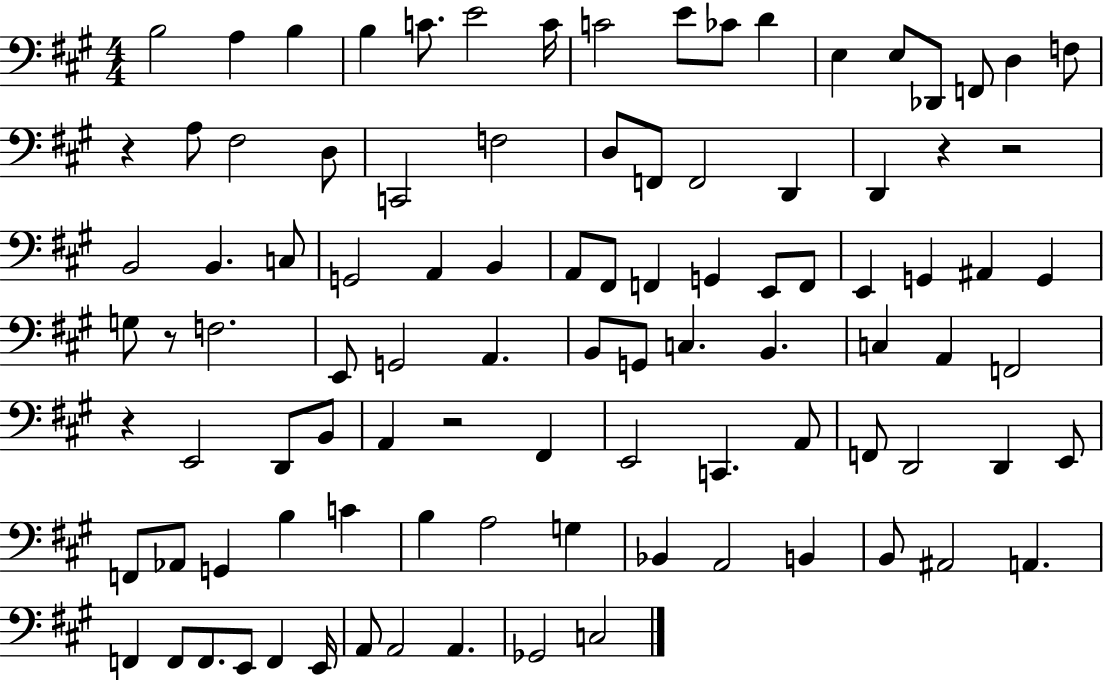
X:1
T:
M:4/4
L:1/8
K:A clef=bass
B,4 A,2 B,2 | B,2 =C3/2 E4 =C/2 | =C4 E _C D2 | E,2 E, _D,, =F,, =D,2 =F, |
z2 A, F,4 D, | =C,,4 =F,4 | D, =F,, =F,,4 D,,2 | D,,2 z2 z4 |
B,,4 B,,3 =C, | =G,,4 A,,2 B,,2 | A,, F,, =F,,2 =G,,2 E,, =F,, | E,,2 =G,,2 ^A,,2 =G,,2 |
=G, z =F,6 | E,, =G,,4 A,,3 | B,, =G,, =C,3 B,,3 | =C,2 A,,2 =F,,4 |
z2 E,,4 D,, B,, | A,,2 z4 F,,2 | E,,4 =C,,3 A,, | =F,, D,,4 D,,2 E,, |
=F,, _A,, =G,,2 B,2 =C2 | B,2 A,4 =G,2 | _B,,2 A,,4 =B,,2 | B,, ^A,,4 =A,,3 |
=F,,2 =F,, =F,,3/2 E,, =F,,2 E,,/2 | A,, A,,4 A,,3 | _G,,4 =C,4 |]